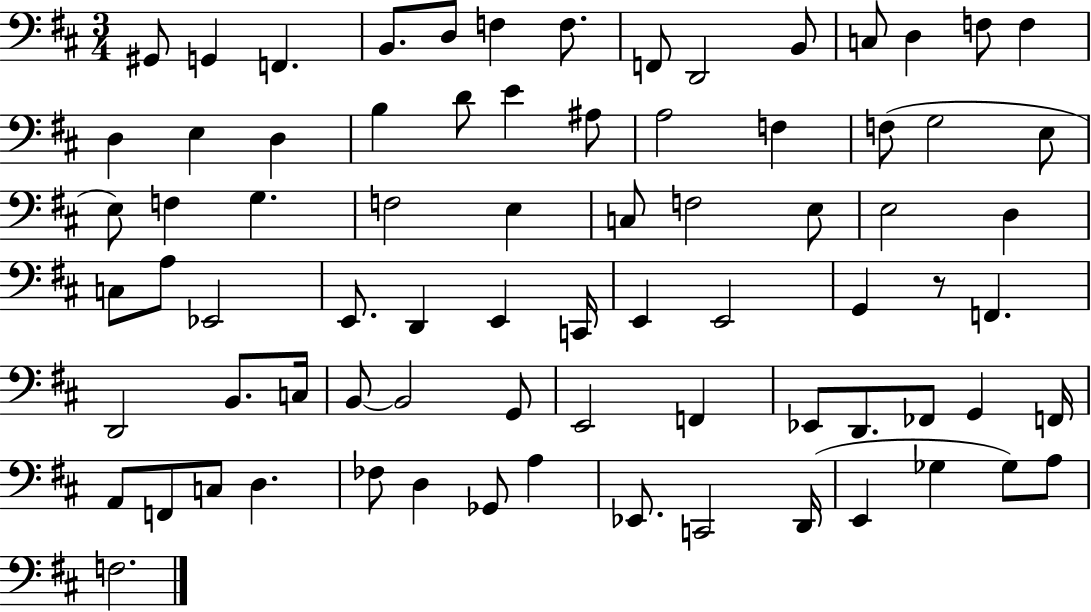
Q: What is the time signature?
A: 3/4